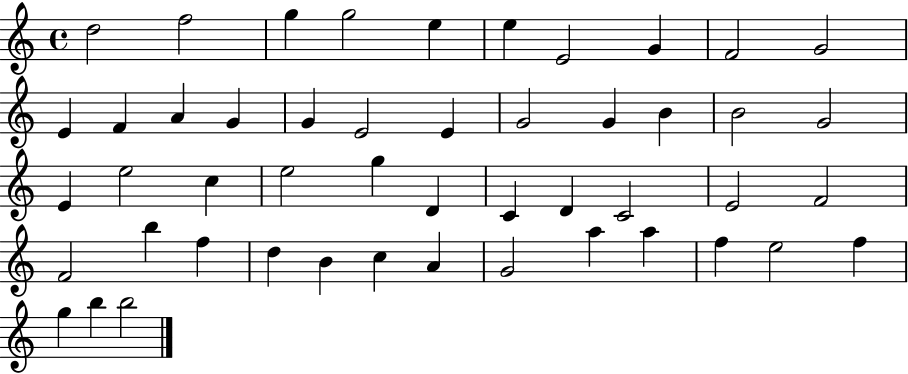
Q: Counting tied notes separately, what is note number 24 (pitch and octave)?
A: E5